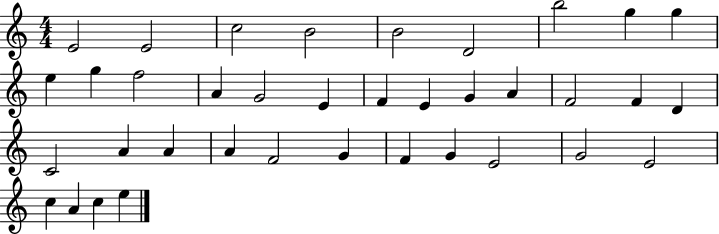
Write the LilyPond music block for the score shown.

{
  \clef treble
  \numericTimeSignature
  \time 4/4
  \key c \major
  e'2 e'2 | c''2 b'2 | b'2 d'2 | b''2 g''4 g''4 | \break e''4 g''4 f''2 | a'4 g'2 e'4 | f'4 e'4 g'4 a'4 | f'2 f'4 d'4 | \break c'2 a'4 a'4 | a'4 f'2 g'4 | f'4 g'4 e'2 | g'2 e'2 | \break c''4 a'4 c''4 e''4 | \bar "|."
}